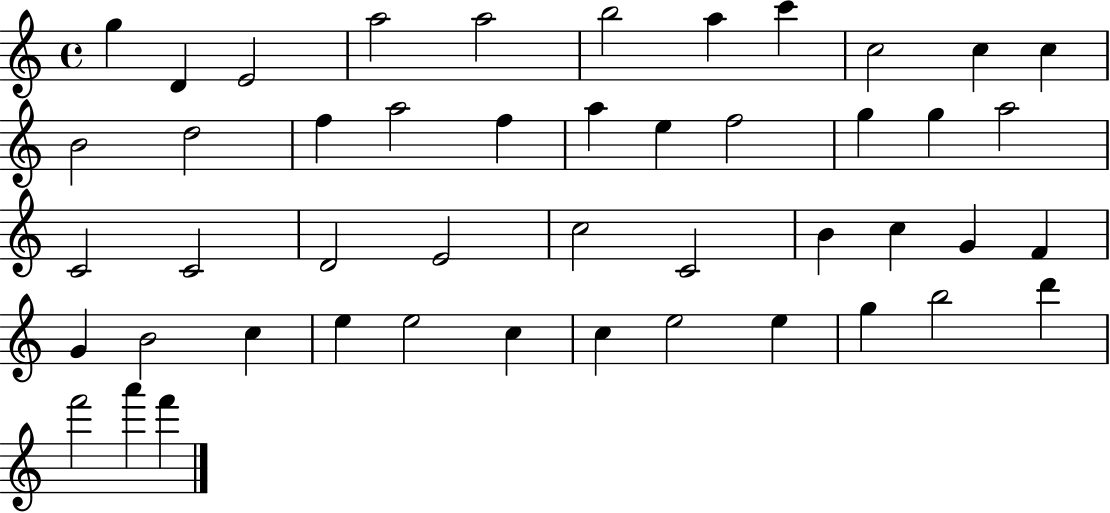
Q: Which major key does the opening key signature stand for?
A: C major